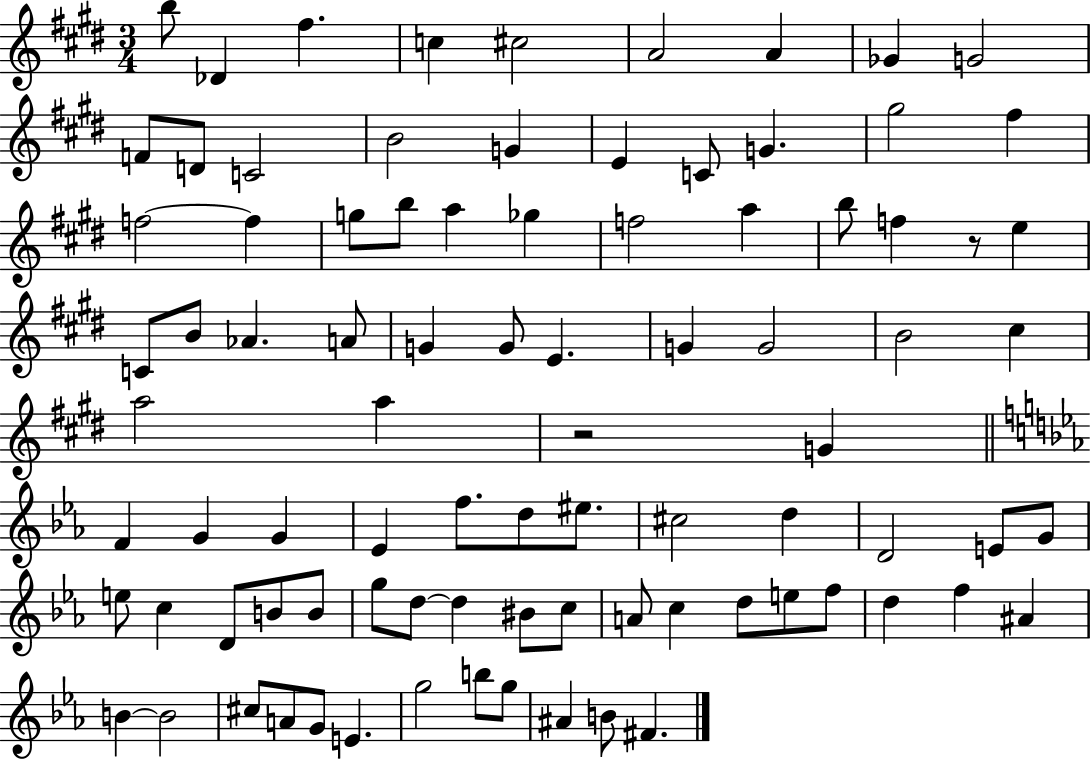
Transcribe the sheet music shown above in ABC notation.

X:1
T:
M:3/4
L:1/8
K:E
b _D2 f3 | =c2 ^c4 | A4 A2 | _G2 =G4 |
=F =D =C4 | B4 =G2 | E2 =C =G3 | g4 f2 |
=f4- =f2 | =g b a2 _g2 | =f4 a2 | b =f2 z e2 |
=C B _A3 =A | =G2 =G E3 | =G2 =G4 | B4 c2 |
a4 a2 | z4 =G2 ||
K:Eb
F2 G2 G2 | E2 f3/2 d ^e3/2 | ^c4 d2 | D4 =E G |
=e c2 D =B =B | g d- d2 ^B c | =A c2 d =e f | d2 f2 ^A2 |
=B2- =B4 | ^c =A G =E3 | g4 =b g | ^A2 =B ^F3 |]